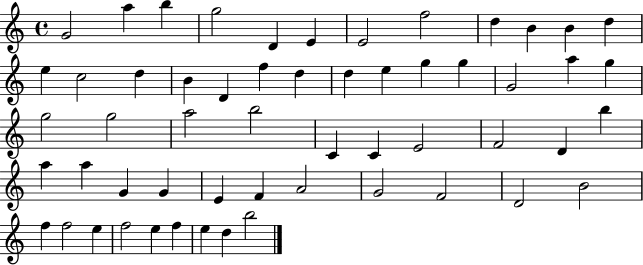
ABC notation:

X:1
T:
M:C
L:1/8
K:C
G4 a2 b2 | g4 D2 E2 | E4 f4 | d2 B2 B2 d2 |
e2 c4 d2 | B2 D2 f2 d2 | d2 e2 g2 g2 | G4 a2 g2 |
g4 g4 | a4 b4 | C2 C2 E4 | F4 D2 b2 |
a2 a2 G2 G2 | E2 F2 A4 | G4 F4 | D4 B4 |
f2 f4 e2 | f4 e2 f2 | e2 d2 b4 |]